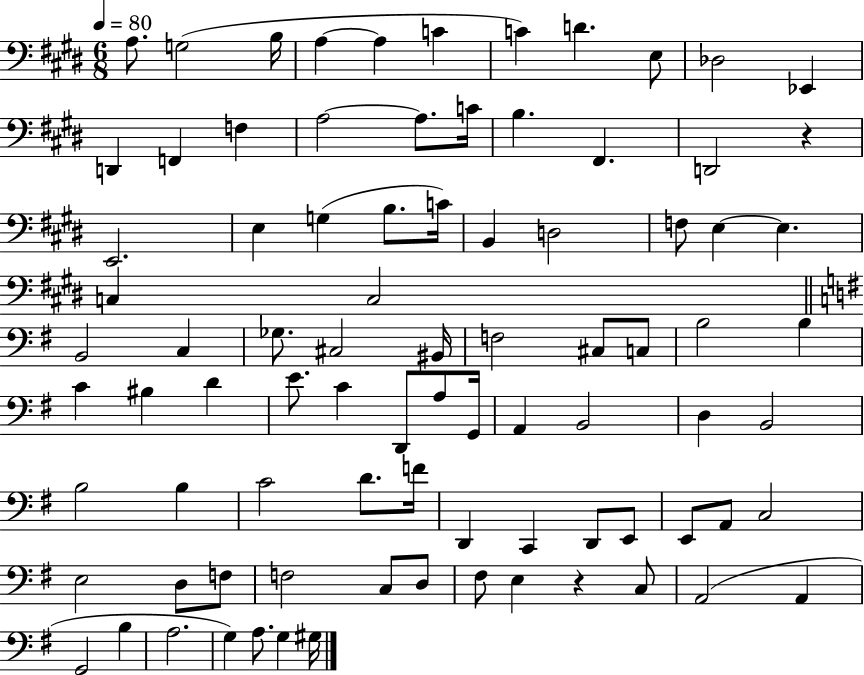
X:1
T:
M:6/8
L:1/8
Q:1/4=80
K:E clef=bass
A,3/2 (=G,4 B,/2 | A,2- A,2 =C2 | =C2) =D3 E, | _D,4 _E,,2 |
=D,,2 =F,,2 =F,2 | A,4- A,3/2 =C/2 | B,3 F,,3 | =D,,4 z2 |
E,,6 | E,2 (=G,2 B,3/2 =C/2) | B,,2 =D,4 | =F, E,2- E,3 |
=C,2 =C,4 ||
K:G clef=bass
B,,4 C,2 | _G,3/2 ^C,4 ^B,,/2 | =F,4 ^C, =C, | B,4 B,2 |
C2 ^B,2 D2 | E3/2 C2 D,, A, G,,/2 | A,,2 B,,4 | D,2 B,,4 |
B,4 B,2 | C4 D3/2 =F/2 | D,,2 C,,2 D,, E,, | E,, A,, C,4 |
E,4 D, =F, | =F,4 C, D, | F, E,2 z2 C, | (A,,4 A,,2 |
G,,4 B,2 | A,6 | G,2) A,3/2 G,2 ^G,/2 |]